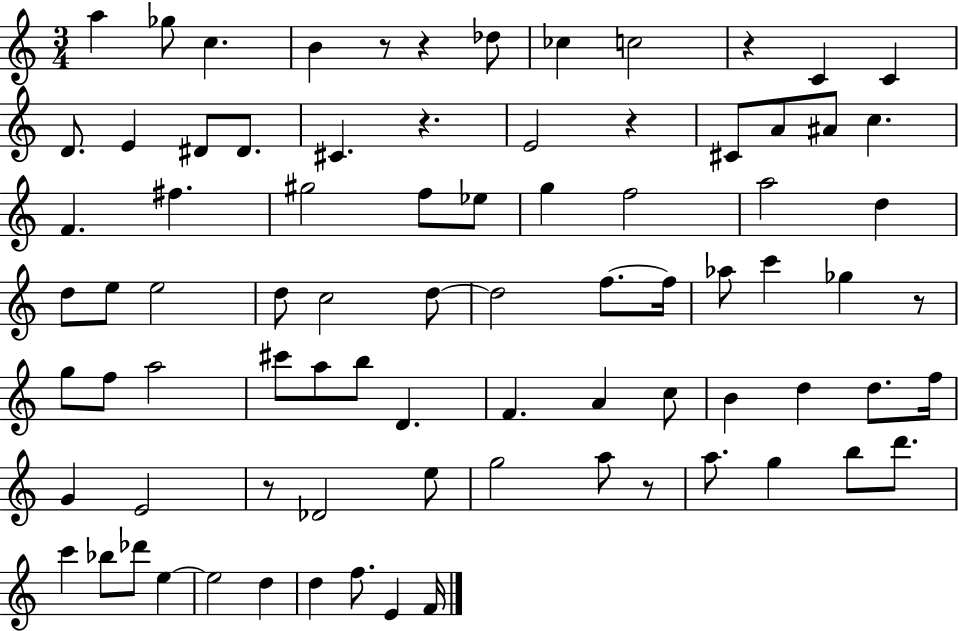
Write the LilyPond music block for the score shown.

{
  \clef treble
  \numericTimeSignature
  \time 3/4
  \key c \major
  a''4 ges''8 c''4. | b'4 r8 r4 des''8 | ces''4 c''2 | r4 c'4 c'4 | \break d'8. e'4 dis'8 dis'8. | cis'4. r4. | e'2 r4 | cis'8 a'8 ais'8 c''4. | \break f'4. fis''4. | gis''2 f''8 ees''8 | g''4 f''2 | a''2 d''4 | \break d''8 e''8 e''2 | d''8 c''2 d''8~ | d''2 f''8.~ f''16 | aes''8 c'''4 ges''4 r8 | \break g''8 f''8 a''2 | cis'''8 a''8 b''8 d'4. | f'4. a'4 c''8 | b'4 d''4 d''8. f''16 | \break g'4 e'2 | r8 des'2 e''8 | g''2 a''8 r8 | a''8. g''4 b''8 d'''8. | \break c'''4 bes''8 des'''8 e''4~ | e''2 d''4 | d''4 f''8. e'4 f'16 | \bar "|."
}